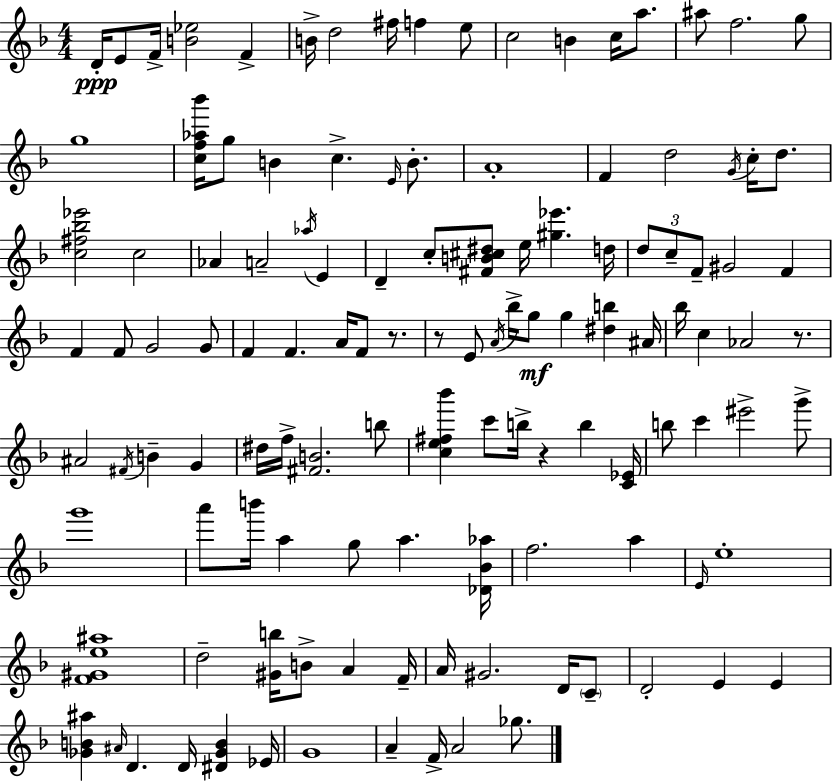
{
  \clef treble
  \numericTimeSignature
  \time 4/4
  \key d \minor
  d'16-.\ppp e'8 f'16-> <b' ees''>2 f'4-> | b'16-> d''2 fis''16 f''4 e''8 | c''2 b'4 c''16 a''8. | ais''8 f''2. g''8 | \break g''1 | <c'' f'' aes'' bes'''>16 g''8 b'4 c''4.-> \grace { e'16 } b'8.-. | a'1-. | f'4 d''2 \acciaccatura { g'16 } c''16-. d''8. | \break <c'' fis'' bes'' ees'''>2 c''2 | aes'4 a'2-- \acciaccatura { aes''16 } e'4 | d'4-- c''8-. <fis' b' cis'' dis''>8 e''16 <gis'' ees'''>4. d''16 | \tuplet 3/2 { d''8 c''8-- f'8-- } gis'2 f'4 | \break f'4 f'8 g'2 g'8 | f'4 f'4. a'16 f'8 r8. | r8 e'8 \acciaccatura { a'16 } bes''16-> g''8\mf g''4 <dis'' b''>4 ais'16 | bes''16 c''4 aes'2 r8. | \break ais'2 \acciaccatura { fis'16 } b'4-- g'4 | dis''16 f''16-> <fis' b'>2. b''8 | <c'' e'' fis'' bes'''>4 c'''8 b''16-> r4 b''4 <c' ees'>16 | b''8 c'''4 eis'''2-> g'''8-> | \break g'''1 | a'''8 b'''16 a''4 g''8 a''4. <des' bes' aes''>16 | f''2. a''4 | \grace { e'16 } e''1-. | \break <f' gis' e'' ais''>1 | d''2-- <gis' b''>16 b'8-> a'4 f'16-- | a'16 gis'2. d'16 \parenthesize c'8-- | d'2-. e'4 e'4 | \break <ges' b' ais''>4 \grace { ais'16 } d'4. d'16 <dis' ges' b'>4 ees'16 | g'1 | a'4-- f'16-> a'2 ges''8. | \bar "|."
}